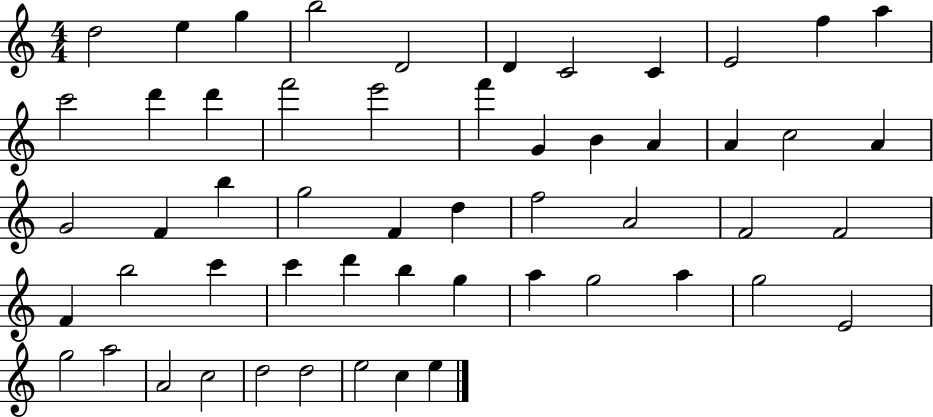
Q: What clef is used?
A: treble